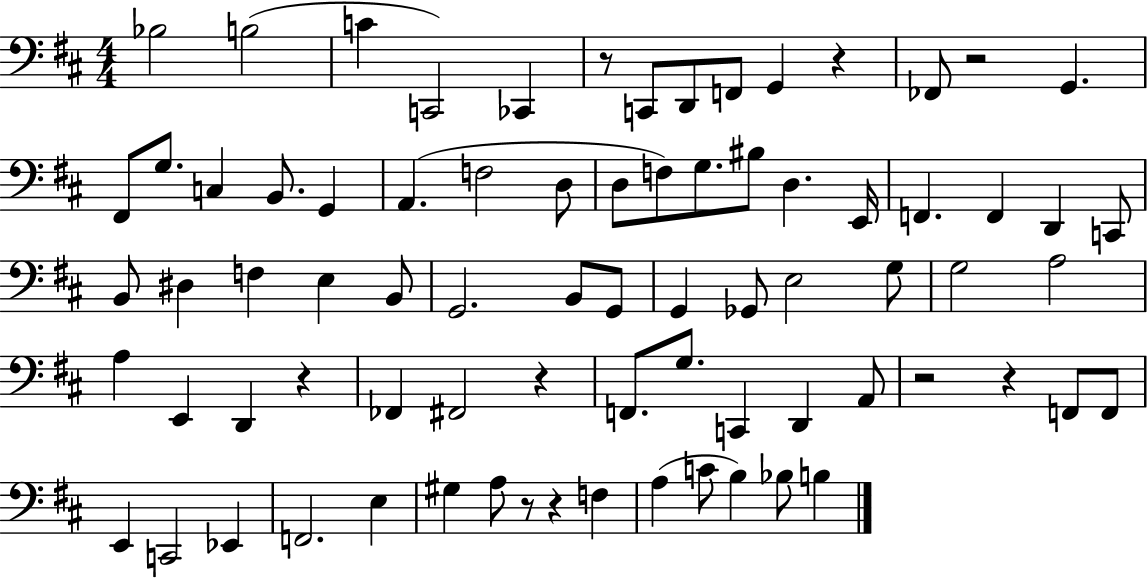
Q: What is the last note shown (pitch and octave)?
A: B3